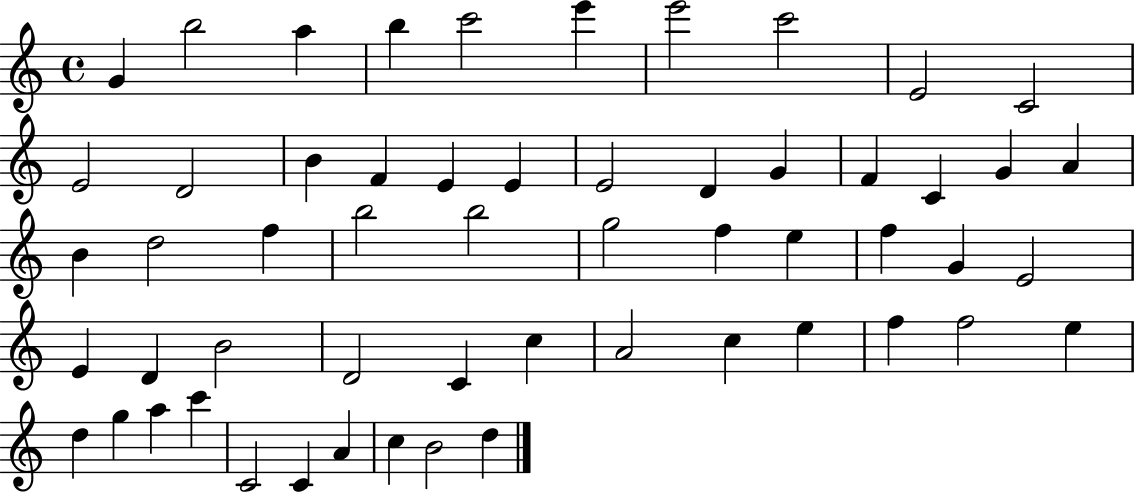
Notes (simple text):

G4/q B5/h A5/q B5/q C6/h E6/q E6/h C6/h E4/h C4/h E4/h D4/h B4/q F4/q E4/q E4/q E4/h D4/q G4/q F4/q C4/q G4/q A4/q B4/q D5/h F5/q B5/h B5/h G5/h F5/q E5/q F5/q G4/q E4/h E4/q D4/q B4/h D4/h C4/q C5/q A4/h C5/q E5/q F5/q F5/h E5/q D5/q G5/q A5/q C6/q C4/h C4/q A4/q C5/q B4/h D5/q